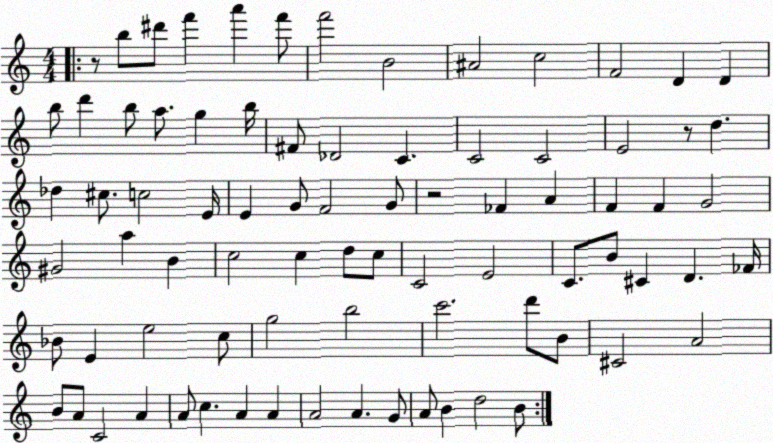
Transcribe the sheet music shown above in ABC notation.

X:1
T:
M:4/4
L:1/8
K:C
|: z b ^d' f'2 a'2 f' | f'4 B4 | ^A4 c4 | F4 D2 D2 |
b d'2 b a3/2 g2 b/2 | ^F _D4 C3 | C4 C4 | E4 z d3 |
_d2 ^c3/2 =c4 E/2 | E2 G F4 G | z4 _F2 A2 | F2 F2 G4 |
^G4 a2 B2 | c4 c2 d c | C4 E4 | C3/2 B ^C2 D3 _F/2 |
_B E2 e4 c | g4 b4 | c'6 d' B | ^C4 A4 |
B A C4 A2 | A c3 A2 A2 | A4 A3 G | A B2 d4 B :|